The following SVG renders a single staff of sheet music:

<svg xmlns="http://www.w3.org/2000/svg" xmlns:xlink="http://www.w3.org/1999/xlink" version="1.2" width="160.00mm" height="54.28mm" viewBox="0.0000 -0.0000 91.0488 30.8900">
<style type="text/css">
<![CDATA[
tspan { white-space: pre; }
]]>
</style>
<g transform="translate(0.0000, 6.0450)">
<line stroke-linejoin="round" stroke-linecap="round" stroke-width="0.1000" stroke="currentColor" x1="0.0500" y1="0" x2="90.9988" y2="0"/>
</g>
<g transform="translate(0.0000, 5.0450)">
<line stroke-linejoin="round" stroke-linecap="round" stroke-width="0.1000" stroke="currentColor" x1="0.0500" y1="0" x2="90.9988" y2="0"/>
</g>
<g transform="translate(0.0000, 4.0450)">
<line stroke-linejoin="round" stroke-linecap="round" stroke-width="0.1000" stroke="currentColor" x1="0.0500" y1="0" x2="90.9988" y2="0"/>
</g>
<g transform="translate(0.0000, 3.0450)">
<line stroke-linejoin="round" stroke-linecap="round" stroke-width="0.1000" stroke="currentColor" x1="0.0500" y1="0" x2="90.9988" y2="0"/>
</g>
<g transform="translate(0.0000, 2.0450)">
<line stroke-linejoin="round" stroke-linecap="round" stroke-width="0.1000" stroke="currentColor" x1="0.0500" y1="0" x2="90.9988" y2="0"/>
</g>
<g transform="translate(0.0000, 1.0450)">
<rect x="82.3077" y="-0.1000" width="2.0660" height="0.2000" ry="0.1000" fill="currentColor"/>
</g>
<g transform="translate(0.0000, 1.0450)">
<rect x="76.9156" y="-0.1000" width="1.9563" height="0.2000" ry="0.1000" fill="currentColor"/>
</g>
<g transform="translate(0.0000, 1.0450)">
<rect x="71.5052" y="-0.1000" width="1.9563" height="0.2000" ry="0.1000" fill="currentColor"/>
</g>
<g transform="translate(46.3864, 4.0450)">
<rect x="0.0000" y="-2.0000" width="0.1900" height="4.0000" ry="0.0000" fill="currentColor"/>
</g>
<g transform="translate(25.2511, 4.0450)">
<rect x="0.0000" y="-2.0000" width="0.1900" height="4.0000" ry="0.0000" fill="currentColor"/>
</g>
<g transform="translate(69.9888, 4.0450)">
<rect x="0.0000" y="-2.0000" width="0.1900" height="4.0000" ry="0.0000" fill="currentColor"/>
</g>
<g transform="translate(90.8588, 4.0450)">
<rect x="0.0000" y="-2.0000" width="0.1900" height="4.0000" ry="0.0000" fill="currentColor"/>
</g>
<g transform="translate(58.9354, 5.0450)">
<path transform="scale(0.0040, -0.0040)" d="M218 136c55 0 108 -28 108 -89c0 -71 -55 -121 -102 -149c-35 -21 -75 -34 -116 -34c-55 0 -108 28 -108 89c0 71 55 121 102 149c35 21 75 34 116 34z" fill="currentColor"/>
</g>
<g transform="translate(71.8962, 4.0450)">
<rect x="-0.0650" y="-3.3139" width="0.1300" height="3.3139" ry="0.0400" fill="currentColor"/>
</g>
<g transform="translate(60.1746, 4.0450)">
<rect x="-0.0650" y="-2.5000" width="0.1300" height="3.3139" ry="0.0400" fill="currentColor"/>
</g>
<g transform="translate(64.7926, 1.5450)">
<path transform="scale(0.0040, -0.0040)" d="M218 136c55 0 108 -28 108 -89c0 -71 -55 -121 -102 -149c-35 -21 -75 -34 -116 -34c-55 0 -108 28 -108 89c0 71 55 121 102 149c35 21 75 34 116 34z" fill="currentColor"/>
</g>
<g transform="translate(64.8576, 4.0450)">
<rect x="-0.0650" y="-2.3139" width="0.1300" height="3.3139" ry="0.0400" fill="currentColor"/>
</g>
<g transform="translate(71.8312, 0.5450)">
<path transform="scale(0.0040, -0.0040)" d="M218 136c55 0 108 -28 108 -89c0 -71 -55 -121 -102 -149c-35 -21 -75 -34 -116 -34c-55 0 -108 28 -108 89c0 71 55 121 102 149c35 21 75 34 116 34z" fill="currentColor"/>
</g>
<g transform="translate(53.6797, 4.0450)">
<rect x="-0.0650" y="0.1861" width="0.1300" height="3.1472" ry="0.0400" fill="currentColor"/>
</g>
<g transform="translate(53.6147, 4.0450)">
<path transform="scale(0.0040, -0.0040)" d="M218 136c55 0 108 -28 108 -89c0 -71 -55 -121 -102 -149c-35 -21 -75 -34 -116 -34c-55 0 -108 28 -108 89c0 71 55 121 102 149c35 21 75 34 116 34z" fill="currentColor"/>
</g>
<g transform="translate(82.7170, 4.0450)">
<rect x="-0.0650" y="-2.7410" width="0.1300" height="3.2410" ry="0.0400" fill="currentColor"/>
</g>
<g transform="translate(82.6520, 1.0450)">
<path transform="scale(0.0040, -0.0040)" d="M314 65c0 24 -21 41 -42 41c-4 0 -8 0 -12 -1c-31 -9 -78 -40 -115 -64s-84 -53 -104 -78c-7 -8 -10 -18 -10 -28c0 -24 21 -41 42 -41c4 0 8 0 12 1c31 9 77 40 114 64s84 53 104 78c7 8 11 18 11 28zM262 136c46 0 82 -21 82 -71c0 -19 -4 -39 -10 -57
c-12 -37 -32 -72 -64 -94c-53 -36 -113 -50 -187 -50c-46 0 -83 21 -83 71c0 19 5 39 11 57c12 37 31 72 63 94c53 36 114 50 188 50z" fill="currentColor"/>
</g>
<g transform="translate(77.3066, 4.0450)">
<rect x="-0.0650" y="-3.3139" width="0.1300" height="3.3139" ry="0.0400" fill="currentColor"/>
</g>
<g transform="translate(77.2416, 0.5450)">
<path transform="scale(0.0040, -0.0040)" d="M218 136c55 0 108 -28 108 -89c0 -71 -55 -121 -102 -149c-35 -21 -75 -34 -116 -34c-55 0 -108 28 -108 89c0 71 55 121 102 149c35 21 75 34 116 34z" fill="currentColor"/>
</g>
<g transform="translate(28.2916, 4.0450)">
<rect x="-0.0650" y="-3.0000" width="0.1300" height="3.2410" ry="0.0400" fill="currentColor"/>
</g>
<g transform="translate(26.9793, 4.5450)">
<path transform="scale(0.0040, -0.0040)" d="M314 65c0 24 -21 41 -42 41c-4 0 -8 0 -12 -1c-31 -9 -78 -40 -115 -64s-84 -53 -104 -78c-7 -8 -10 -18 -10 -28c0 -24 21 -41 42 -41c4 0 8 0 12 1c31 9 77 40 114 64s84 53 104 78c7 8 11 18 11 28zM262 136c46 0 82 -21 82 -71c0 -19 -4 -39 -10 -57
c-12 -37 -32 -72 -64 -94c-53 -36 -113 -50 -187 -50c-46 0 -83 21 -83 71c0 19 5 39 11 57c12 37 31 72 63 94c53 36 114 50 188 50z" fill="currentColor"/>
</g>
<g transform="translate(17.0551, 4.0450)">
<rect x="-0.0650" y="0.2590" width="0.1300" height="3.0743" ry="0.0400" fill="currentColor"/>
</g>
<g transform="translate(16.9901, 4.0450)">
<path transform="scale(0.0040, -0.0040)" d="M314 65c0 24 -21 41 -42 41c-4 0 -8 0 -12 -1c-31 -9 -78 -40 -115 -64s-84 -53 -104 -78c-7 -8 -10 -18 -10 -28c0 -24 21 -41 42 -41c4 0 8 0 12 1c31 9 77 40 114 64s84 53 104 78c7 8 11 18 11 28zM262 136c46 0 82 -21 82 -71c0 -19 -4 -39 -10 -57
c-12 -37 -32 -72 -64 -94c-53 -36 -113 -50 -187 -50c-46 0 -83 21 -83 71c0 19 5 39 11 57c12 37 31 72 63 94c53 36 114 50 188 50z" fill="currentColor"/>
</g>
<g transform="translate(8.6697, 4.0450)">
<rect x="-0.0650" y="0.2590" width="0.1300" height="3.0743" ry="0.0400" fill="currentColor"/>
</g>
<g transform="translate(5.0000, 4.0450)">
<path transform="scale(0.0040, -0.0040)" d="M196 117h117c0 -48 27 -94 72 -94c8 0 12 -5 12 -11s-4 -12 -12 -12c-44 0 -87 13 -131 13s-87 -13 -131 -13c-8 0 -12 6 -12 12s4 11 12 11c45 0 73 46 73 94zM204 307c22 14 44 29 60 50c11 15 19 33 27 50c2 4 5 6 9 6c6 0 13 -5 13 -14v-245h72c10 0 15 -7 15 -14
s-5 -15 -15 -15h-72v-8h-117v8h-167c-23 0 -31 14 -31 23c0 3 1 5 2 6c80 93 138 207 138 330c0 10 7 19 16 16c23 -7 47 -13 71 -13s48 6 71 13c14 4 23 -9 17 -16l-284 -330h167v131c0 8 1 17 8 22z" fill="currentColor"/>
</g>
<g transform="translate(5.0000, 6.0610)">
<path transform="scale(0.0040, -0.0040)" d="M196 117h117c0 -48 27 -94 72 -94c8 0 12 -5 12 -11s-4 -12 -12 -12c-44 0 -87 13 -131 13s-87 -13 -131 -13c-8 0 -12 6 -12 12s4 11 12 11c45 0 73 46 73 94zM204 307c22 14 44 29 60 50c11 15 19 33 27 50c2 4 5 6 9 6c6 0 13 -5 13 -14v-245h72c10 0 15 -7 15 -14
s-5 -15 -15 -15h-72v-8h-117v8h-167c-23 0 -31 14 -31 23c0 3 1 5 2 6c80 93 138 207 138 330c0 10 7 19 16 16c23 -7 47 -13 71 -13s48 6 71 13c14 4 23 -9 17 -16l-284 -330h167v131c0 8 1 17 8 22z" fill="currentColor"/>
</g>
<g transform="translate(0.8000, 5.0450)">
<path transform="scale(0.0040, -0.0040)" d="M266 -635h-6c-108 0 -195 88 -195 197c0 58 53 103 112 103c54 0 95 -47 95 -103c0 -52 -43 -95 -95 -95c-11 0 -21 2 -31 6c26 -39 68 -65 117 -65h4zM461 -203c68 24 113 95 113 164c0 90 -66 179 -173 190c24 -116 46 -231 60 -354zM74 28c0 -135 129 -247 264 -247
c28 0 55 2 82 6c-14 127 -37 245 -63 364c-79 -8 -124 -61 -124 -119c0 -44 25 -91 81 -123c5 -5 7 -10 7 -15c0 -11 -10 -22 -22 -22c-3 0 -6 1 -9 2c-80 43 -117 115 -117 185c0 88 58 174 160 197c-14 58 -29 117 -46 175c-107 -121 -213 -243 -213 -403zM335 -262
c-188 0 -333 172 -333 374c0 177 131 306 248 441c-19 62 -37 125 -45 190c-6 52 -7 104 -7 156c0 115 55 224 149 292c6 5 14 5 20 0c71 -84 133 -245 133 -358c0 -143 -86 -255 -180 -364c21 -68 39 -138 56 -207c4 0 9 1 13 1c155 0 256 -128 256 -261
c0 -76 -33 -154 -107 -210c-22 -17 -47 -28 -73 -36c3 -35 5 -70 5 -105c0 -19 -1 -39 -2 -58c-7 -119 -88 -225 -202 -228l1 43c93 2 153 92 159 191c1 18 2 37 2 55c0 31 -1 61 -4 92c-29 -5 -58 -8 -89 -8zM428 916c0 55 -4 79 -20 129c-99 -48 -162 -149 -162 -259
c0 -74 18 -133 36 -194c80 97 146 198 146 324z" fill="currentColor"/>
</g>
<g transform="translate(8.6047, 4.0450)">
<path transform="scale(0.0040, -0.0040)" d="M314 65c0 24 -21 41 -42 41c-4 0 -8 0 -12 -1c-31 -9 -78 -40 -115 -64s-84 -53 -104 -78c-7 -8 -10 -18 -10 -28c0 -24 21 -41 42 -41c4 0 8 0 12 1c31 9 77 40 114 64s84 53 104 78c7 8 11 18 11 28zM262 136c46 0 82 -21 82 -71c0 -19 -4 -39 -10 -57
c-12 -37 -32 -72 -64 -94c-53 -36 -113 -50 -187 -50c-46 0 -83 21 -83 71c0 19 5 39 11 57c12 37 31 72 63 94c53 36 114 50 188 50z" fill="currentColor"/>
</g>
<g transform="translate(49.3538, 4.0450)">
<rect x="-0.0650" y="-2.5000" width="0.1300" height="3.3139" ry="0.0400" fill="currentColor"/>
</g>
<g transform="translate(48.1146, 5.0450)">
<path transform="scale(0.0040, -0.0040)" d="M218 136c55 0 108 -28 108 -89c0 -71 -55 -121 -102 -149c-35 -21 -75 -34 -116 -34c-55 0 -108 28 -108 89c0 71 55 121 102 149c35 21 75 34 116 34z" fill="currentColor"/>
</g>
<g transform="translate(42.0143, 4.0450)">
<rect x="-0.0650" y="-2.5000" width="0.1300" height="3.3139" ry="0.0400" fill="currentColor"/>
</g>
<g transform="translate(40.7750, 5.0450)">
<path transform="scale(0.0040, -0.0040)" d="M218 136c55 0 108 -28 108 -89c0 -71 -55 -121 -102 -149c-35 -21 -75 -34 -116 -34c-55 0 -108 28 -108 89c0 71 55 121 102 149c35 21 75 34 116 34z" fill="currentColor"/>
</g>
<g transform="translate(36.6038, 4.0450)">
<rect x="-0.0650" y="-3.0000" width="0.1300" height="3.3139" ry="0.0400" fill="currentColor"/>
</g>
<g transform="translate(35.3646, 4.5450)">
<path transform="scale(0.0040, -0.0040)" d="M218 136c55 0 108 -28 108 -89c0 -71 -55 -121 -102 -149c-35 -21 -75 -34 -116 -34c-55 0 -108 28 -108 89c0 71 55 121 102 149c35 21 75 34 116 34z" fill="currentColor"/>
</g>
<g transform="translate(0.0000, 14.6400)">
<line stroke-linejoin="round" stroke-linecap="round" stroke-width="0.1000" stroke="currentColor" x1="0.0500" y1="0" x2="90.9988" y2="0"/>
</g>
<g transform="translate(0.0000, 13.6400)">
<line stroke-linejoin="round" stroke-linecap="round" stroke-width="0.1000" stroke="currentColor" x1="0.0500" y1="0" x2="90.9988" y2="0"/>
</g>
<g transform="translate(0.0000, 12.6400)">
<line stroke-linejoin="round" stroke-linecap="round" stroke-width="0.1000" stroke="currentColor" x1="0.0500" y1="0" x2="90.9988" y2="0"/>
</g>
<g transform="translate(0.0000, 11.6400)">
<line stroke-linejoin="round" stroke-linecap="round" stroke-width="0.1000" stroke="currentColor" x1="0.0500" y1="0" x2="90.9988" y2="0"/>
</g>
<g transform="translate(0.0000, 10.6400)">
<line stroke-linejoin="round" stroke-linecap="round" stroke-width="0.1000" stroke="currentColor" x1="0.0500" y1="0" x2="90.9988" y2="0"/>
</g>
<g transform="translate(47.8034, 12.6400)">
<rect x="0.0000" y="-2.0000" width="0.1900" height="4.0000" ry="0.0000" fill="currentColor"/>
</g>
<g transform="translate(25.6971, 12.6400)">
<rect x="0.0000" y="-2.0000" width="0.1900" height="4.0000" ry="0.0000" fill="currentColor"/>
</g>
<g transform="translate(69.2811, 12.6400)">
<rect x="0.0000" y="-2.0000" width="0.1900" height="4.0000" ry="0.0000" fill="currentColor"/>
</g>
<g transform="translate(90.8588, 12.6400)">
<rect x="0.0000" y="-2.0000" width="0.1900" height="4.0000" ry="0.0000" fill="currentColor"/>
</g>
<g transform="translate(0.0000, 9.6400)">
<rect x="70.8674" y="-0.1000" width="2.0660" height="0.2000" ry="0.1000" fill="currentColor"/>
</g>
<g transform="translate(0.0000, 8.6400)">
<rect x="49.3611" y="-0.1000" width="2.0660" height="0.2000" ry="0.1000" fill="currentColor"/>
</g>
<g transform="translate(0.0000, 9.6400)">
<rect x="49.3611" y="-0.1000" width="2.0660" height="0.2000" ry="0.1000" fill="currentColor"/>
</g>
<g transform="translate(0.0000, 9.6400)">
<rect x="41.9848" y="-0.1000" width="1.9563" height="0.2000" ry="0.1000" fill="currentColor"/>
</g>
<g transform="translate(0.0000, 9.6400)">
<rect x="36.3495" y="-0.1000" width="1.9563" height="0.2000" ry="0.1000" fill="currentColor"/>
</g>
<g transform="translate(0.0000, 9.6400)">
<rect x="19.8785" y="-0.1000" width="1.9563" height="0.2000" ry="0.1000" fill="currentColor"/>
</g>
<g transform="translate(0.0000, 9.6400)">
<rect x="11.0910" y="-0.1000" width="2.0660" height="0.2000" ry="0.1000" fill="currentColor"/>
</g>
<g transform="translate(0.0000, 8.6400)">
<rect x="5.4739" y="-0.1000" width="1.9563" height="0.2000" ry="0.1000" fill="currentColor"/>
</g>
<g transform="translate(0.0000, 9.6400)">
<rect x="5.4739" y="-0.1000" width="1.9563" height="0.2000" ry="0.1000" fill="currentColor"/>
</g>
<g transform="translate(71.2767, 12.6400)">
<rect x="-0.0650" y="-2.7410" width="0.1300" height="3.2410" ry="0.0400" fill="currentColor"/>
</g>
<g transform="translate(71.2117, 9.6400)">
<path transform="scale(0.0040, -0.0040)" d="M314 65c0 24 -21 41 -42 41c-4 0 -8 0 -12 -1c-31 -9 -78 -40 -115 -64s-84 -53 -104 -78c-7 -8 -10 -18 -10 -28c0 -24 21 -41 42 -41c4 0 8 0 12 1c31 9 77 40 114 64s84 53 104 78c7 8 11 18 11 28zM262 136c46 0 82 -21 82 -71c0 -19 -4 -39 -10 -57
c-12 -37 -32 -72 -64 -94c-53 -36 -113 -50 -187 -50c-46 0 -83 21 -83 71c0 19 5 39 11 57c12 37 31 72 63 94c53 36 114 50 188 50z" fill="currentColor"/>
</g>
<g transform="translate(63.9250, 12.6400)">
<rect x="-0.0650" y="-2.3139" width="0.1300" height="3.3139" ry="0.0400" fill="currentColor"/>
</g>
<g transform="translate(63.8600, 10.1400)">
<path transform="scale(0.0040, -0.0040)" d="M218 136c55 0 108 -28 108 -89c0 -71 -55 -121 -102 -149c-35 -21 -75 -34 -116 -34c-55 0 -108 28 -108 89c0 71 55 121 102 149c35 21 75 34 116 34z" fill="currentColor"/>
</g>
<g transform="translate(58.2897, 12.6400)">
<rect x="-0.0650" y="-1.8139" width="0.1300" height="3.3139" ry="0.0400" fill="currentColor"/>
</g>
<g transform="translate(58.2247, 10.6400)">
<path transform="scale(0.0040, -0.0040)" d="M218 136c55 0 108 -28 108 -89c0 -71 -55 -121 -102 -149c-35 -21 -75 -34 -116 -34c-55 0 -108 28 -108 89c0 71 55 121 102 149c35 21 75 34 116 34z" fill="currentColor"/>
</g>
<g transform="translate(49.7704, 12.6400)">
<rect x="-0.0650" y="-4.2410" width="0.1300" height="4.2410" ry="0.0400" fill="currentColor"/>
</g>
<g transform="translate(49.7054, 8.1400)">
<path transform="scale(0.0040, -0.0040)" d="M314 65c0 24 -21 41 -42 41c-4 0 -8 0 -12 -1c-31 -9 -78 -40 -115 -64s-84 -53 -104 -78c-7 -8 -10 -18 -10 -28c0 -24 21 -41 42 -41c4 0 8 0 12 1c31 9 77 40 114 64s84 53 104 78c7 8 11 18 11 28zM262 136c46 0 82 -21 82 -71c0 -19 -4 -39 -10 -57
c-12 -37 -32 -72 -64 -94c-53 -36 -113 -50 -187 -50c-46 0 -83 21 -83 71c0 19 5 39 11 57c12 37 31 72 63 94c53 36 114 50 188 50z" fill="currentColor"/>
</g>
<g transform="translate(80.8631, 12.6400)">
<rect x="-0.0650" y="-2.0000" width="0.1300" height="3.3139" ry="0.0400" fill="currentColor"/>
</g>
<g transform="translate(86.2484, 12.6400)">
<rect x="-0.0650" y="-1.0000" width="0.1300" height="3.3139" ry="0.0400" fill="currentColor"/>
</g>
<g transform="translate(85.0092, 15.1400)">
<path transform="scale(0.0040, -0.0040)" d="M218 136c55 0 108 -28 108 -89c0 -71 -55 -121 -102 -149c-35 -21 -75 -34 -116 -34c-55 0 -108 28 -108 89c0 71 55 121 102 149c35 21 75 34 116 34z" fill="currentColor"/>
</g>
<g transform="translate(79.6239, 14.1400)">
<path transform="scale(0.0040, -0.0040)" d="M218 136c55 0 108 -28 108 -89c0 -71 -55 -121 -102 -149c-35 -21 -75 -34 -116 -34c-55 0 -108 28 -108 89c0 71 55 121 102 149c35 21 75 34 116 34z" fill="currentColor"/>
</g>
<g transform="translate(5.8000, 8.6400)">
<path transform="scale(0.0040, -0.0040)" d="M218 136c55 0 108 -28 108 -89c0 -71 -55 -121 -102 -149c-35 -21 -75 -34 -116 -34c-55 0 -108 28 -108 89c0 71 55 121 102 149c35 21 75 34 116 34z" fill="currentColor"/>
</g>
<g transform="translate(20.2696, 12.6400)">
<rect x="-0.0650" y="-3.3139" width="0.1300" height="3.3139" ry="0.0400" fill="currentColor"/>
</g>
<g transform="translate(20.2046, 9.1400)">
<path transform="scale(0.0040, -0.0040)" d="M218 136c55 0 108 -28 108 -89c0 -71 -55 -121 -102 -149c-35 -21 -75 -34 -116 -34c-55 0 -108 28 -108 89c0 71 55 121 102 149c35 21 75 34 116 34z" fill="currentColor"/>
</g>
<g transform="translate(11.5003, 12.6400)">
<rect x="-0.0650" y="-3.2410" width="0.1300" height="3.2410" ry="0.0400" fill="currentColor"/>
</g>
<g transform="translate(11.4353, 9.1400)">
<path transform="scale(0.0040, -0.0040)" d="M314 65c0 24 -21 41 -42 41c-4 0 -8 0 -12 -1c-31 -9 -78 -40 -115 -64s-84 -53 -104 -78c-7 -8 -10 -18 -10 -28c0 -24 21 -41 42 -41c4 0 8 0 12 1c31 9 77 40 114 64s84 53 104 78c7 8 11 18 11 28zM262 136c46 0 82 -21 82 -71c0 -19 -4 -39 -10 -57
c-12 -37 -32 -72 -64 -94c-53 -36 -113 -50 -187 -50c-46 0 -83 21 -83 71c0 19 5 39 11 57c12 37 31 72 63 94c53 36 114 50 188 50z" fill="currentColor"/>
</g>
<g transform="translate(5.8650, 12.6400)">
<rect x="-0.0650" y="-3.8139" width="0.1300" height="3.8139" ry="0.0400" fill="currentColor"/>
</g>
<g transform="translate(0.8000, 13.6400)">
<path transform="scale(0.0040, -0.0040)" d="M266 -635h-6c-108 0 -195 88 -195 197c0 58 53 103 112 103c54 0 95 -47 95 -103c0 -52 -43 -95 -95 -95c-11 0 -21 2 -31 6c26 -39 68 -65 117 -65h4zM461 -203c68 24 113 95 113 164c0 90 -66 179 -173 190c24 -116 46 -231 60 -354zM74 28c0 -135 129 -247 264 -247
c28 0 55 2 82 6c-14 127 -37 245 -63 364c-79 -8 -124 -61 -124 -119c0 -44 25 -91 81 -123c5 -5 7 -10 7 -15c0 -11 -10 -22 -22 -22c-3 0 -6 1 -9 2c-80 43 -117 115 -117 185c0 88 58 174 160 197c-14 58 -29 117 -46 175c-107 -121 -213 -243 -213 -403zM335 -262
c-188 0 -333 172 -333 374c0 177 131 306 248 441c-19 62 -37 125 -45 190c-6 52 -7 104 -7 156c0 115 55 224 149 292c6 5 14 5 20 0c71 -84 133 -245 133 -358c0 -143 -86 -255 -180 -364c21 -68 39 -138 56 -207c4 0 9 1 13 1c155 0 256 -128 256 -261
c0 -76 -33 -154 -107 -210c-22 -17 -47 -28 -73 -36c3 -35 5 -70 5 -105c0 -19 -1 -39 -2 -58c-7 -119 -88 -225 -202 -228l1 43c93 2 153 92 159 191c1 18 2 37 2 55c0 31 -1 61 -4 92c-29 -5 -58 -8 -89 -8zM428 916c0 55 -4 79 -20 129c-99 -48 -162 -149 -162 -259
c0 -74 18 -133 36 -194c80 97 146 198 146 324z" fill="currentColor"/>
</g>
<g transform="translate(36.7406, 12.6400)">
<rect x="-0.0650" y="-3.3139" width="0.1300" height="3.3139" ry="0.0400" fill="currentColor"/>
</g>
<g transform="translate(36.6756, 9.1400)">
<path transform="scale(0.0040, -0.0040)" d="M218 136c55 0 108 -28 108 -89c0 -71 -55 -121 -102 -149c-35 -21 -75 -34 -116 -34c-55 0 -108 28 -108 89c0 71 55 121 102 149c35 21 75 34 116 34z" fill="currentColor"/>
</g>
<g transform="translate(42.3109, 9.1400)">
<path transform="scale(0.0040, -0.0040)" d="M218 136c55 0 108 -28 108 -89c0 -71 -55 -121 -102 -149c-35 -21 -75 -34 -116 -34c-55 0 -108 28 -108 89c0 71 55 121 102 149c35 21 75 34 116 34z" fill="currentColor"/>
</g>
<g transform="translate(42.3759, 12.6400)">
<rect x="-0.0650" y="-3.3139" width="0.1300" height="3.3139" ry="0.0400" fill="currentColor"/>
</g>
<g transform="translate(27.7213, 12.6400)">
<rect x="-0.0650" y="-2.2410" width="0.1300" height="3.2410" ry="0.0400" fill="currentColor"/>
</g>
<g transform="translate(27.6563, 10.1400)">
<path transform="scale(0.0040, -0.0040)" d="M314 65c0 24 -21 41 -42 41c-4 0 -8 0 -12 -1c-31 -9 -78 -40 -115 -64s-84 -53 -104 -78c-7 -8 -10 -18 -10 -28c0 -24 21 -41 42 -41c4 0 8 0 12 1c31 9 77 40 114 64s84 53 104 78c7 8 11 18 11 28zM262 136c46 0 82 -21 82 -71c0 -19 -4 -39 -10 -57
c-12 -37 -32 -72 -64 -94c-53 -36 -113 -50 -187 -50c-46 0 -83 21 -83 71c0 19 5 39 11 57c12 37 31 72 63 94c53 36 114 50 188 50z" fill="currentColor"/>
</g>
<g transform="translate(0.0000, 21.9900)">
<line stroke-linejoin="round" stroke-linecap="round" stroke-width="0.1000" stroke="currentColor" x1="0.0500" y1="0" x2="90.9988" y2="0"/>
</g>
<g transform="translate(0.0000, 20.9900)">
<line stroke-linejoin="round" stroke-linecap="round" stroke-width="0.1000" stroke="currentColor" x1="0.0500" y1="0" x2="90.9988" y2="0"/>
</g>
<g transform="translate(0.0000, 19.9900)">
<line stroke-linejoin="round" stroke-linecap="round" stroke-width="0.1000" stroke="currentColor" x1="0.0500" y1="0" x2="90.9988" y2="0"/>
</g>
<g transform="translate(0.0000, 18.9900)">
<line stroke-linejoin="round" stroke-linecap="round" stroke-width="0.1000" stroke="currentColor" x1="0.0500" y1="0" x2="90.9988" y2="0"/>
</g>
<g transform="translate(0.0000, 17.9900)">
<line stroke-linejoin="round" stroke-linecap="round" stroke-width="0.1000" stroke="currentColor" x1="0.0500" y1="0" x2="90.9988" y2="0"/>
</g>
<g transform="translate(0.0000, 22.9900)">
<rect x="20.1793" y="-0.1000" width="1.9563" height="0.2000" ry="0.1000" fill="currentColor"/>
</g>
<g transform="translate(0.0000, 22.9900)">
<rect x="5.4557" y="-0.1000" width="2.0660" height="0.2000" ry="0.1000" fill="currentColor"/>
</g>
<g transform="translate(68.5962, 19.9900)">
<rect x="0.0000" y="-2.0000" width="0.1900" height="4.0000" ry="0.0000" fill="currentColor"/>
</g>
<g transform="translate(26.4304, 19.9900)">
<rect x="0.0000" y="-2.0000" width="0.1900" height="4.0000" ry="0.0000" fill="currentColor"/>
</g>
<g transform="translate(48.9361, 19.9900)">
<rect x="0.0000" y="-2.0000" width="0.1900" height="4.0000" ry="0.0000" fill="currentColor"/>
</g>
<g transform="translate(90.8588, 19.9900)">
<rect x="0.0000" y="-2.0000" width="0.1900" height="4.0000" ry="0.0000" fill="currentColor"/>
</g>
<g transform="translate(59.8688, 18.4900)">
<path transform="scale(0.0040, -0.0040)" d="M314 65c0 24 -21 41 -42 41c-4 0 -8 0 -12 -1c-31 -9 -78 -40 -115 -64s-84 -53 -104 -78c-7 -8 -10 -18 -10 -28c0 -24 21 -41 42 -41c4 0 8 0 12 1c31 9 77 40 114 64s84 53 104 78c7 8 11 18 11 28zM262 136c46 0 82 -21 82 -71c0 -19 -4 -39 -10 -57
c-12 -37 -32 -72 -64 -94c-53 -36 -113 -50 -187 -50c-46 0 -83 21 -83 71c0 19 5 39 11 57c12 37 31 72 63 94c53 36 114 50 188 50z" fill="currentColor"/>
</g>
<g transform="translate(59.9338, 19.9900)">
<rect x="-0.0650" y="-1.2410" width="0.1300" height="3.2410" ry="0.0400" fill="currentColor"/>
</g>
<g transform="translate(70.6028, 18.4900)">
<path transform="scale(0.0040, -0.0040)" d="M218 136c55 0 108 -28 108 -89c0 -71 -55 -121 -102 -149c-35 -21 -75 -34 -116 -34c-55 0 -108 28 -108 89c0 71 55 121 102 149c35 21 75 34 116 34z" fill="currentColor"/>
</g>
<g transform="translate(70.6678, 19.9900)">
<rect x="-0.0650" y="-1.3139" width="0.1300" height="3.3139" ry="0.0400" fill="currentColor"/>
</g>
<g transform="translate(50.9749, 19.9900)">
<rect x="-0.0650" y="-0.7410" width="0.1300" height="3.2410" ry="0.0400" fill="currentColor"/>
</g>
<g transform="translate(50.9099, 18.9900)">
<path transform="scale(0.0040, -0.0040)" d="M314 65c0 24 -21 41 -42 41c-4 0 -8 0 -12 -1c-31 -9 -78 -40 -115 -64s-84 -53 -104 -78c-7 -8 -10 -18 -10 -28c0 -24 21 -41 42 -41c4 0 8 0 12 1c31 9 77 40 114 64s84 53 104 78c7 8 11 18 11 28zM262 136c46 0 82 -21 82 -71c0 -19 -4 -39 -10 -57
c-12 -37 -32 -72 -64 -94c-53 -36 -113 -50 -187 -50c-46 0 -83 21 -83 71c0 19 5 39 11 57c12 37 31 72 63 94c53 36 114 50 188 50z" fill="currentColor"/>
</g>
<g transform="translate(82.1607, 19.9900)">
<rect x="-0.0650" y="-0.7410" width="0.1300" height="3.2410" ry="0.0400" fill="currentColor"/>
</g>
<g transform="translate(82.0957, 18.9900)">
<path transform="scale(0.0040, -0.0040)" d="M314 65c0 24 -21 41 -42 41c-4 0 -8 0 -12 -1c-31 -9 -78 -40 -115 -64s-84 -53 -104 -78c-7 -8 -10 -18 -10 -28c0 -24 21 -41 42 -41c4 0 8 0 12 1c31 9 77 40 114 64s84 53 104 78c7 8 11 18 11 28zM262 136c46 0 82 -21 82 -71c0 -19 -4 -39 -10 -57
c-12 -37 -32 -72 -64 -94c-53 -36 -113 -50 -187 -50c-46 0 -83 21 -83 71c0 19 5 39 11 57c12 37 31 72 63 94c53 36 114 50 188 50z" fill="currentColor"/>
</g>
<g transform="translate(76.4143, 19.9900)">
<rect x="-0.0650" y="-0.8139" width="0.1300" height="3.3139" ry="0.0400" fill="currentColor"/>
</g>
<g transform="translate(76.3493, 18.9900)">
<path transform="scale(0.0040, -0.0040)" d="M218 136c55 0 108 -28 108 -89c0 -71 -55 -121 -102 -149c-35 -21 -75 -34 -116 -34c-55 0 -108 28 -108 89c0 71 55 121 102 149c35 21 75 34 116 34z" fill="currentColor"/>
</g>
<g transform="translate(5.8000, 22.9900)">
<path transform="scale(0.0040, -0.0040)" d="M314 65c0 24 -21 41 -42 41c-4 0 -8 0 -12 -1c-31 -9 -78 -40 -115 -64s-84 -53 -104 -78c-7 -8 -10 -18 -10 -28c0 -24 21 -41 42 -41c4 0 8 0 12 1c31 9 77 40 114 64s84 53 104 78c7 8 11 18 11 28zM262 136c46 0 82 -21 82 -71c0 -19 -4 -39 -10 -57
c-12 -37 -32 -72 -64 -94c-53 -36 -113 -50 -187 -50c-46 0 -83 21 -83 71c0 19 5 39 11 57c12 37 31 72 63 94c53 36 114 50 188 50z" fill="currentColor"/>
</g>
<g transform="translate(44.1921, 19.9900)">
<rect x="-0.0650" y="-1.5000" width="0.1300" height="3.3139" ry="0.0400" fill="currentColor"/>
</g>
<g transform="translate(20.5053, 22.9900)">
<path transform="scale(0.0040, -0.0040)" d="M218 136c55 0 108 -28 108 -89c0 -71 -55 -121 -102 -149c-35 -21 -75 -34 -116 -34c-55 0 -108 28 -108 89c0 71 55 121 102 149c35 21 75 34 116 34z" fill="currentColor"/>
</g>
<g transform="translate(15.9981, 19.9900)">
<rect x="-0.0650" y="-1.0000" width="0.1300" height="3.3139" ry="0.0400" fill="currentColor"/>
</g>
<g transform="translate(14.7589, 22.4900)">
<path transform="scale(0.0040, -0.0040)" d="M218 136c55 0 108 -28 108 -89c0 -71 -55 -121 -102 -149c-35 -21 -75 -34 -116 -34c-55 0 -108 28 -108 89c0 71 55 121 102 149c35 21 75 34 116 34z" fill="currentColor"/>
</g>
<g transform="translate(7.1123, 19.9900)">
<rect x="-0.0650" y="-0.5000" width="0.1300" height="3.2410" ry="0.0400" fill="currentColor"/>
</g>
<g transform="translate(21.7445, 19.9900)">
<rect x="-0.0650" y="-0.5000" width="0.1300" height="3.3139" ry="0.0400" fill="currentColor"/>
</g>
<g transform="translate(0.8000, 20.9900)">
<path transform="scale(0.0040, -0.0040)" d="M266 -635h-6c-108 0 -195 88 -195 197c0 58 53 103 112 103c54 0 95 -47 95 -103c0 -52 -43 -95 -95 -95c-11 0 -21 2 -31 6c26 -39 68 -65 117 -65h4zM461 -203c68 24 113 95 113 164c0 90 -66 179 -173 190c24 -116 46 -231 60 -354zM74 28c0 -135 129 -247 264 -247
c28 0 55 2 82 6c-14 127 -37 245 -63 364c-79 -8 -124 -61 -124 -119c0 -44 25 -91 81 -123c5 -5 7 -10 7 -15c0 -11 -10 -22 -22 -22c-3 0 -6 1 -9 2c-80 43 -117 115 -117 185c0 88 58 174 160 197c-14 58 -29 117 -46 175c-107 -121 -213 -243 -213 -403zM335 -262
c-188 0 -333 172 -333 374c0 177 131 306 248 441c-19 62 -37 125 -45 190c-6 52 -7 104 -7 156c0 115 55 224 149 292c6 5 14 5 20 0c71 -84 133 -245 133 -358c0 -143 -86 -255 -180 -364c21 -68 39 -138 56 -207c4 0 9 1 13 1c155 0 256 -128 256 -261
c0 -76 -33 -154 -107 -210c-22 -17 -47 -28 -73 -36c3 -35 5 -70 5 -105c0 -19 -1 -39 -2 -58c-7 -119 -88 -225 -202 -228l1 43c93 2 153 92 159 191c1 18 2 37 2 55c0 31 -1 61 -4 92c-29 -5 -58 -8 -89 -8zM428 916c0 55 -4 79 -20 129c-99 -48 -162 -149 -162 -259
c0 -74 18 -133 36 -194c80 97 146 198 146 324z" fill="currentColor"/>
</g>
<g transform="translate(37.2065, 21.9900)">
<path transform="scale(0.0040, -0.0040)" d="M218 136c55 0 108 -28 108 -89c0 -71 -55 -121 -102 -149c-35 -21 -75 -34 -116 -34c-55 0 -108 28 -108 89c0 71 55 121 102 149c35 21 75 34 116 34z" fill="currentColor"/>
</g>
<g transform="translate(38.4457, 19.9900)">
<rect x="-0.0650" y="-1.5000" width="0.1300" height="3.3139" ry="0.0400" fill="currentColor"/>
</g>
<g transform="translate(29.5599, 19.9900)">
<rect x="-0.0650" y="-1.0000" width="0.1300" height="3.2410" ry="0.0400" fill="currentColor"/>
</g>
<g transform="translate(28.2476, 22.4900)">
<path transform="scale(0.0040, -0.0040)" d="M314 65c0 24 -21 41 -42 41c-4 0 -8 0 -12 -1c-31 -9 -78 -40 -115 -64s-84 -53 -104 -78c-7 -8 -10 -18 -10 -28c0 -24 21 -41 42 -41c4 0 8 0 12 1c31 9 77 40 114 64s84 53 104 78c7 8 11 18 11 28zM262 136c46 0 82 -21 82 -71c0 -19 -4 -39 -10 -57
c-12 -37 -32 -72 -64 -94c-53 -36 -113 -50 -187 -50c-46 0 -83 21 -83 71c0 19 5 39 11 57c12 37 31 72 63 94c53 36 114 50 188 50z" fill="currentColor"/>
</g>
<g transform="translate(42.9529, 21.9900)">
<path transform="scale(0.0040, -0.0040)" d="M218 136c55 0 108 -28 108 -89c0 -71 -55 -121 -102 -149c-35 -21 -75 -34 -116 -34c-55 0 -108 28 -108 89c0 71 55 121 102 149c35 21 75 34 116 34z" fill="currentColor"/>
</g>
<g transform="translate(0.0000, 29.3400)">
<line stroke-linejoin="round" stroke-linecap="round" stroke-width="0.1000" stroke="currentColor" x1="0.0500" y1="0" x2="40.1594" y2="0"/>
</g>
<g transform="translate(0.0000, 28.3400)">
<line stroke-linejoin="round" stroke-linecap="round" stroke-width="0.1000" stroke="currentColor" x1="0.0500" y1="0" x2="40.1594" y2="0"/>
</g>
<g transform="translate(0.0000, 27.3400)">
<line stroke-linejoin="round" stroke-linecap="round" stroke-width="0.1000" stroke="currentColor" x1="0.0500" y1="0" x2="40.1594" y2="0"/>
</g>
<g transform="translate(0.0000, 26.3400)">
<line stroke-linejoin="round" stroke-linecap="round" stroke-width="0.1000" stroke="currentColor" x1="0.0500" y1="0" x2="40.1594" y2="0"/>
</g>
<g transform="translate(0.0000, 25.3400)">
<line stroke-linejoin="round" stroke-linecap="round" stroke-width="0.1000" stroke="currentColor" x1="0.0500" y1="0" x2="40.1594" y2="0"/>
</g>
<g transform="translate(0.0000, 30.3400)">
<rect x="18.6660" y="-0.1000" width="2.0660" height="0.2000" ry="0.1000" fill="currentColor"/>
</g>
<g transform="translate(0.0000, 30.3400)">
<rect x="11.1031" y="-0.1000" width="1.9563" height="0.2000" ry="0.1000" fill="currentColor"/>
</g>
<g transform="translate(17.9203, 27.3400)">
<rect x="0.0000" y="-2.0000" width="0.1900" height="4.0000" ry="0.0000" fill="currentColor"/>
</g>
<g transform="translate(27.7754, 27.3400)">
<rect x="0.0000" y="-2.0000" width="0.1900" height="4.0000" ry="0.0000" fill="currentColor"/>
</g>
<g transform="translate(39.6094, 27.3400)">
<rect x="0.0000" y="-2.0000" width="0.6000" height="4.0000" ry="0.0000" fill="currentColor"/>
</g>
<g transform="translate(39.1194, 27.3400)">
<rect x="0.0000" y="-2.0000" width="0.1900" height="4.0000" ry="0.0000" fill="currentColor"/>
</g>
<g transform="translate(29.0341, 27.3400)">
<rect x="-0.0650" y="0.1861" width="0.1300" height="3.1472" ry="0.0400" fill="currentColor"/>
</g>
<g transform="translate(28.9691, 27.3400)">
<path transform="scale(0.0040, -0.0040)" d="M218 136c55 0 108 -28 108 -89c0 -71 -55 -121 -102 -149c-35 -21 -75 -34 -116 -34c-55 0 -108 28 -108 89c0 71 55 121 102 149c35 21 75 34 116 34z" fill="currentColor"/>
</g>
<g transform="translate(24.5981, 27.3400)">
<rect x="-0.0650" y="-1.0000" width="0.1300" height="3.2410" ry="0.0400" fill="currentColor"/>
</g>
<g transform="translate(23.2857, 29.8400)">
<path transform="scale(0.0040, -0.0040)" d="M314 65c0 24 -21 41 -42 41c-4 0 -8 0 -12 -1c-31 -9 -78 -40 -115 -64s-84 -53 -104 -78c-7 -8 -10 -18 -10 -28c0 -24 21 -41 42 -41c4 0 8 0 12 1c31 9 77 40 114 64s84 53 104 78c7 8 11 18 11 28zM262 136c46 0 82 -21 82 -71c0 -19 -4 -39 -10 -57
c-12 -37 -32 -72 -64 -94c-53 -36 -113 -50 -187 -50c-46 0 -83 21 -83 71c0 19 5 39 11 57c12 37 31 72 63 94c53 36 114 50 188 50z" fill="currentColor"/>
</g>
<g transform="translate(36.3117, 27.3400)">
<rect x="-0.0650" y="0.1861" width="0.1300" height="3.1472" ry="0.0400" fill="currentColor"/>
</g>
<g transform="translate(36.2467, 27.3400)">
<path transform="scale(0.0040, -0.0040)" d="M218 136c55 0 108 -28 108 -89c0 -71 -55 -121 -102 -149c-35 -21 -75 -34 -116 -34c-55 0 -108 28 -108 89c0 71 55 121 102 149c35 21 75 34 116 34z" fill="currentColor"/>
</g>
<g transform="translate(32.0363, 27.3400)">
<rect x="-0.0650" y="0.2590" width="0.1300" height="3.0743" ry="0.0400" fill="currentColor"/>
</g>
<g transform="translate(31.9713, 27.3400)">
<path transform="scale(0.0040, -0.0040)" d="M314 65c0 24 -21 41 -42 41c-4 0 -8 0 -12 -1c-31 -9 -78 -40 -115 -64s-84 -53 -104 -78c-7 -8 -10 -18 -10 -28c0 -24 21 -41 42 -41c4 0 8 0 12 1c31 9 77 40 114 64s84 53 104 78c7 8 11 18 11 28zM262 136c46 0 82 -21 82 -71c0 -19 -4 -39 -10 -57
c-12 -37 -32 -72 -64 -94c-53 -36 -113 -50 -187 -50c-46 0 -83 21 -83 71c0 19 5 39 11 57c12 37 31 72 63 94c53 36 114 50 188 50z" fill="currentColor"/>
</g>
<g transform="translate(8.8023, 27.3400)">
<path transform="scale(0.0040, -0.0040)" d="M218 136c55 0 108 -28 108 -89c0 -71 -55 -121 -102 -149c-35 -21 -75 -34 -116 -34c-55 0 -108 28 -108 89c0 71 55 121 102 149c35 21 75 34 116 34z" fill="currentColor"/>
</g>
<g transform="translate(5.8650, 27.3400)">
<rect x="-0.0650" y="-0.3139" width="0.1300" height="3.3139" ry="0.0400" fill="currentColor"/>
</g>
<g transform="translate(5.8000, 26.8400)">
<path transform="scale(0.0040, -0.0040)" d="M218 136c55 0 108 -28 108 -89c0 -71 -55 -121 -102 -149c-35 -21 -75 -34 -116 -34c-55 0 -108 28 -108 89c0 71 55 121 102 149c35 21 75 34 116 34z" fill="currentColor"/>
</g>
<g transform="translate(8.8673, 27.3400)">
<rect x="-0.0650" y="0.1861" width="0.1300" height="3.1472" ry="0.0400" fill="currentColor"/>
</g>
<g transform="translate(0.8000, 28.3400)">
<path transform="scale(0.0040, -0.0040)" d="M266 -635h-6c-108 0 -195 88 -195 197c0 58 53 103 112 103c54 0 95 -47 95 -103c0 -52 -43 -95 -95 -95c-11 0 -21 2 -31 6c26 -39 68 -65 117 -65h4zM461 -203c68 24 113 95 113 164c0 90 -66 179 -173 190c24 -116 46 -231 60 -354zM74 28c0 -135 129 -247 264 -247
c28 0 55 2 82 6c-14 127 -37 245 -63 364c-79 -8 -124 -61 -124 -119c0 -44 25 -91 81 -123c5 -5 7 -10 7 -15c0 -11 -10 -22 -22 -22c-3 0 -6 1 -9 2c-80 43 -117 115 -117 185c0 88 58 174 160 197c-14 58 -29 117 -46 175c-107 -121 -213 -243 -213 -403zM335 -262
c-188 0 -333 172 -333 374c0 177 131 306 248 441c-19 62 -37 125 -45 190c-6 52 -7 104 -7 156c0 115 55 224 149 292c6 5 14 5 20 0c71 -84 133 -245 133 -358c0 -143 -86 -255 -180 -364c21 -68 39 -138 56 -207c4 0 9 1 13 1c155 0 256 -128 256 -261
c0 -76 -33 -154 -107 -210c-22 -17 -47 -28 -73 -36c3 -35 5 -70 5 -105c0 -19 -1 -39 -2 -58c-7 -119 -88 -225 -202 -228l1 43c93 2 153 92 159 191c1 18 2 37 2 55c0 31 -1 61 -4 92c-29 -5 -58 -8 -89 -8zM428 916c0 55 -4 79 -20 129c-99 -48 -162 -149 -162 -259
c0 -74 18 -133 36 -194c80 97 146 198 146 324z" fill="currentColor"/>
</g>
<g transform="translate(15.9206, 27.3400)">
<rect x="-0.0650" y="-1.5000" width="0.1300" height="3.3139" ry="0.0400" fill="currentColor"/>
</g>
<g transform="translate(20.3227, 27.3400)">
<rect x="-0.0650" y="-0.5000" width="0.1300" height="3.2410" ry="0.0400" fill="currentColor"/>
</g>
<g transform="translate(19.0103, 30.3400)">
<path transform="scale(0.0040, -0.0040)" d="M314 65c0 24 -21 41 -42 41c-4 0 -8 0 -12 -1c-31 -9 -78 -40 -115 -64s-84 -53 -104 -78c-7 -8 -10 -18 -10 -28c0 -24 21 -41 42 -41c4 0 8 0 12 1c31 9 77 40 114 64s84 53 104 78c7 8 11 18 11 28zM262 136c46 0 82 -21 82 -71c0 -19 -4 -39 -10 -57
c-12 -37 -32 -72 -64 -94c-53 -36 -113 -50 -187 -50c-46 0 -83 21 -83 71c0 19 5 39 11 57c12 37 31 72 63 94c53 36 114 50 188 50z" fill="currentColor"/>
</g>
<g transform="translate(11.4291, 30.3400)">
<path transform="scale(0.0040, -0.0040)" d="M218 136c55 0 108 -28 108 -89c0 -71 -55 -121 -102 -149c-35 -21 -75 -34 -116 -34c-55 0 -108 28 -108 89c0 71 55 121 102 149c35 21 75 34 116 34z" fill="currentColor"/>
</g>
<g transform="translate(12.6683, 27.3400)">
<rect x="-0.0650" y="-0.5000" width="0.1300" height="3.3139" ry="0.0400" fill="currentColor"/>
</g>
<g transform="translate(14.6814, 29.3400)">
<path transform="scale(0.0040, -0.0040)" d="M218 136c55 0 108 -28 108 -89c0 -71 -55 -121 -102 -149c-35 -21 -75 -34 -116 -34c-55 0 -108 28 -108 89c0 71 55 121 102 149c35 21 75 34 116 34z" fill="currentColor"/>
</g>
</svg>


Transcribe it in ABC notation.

X:1
T:
M:4/4
L:1/8
K:C
B4 B4 | A4 A2 G2 | G2 B2 G2 g2 | b2 b2 a4 |
c'2 b4 b2 | g4 b2 b2 | d'4 f2 g2 | a4 F2 D2 |
C4 D2 C2 | D4 E2 E2 | d4 e4 | e2 d2 d4 |
c2 B2 C2 E2 | C4 D4 | B2 B4 B2 |]